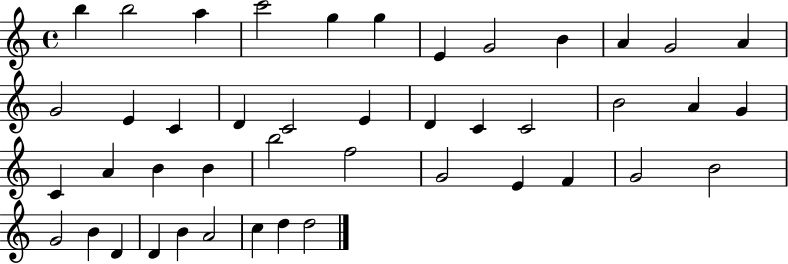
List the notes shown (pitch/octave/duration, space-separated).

B5/q B5/h A5/q C6/h G5/q G5/q E4/q G4/h B4/q A4/q G4/h A4/q G4/h E4/q C4/q D4/q C4/h E4/q D4/q C4/q C4/h B4/h A4/q G4/q C4/q A4/q B4/q B4/q B5/h F5/h G4/h E4/q F4/q G4/h B4/h G4/h B4/q D4/q D4/q B4/q A4/h C5/q D5/q D5/h